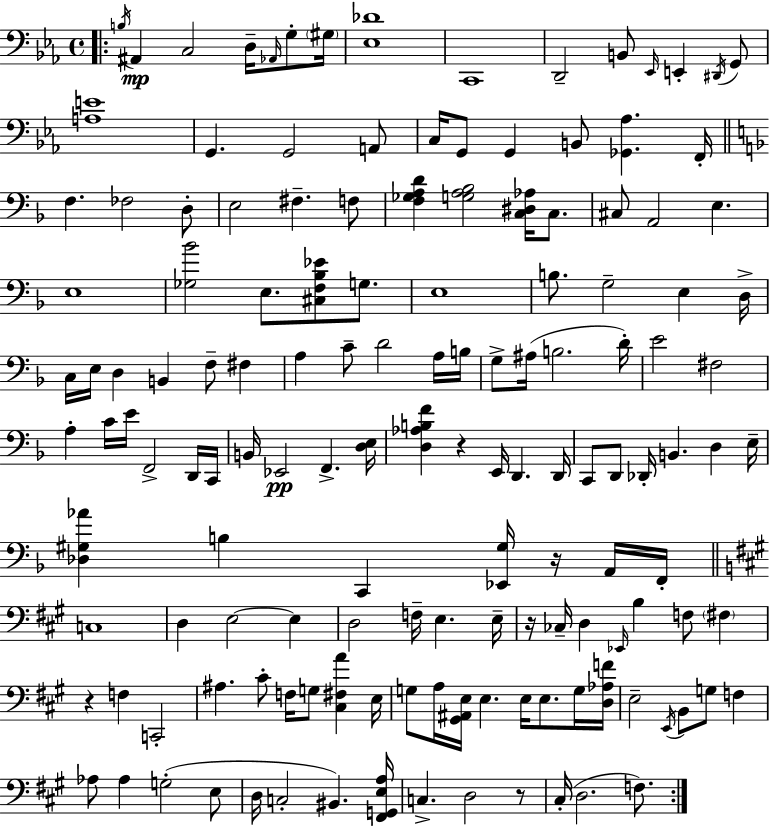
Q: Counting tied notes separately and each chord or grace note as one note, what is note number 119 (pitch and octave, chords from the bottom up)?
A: E3